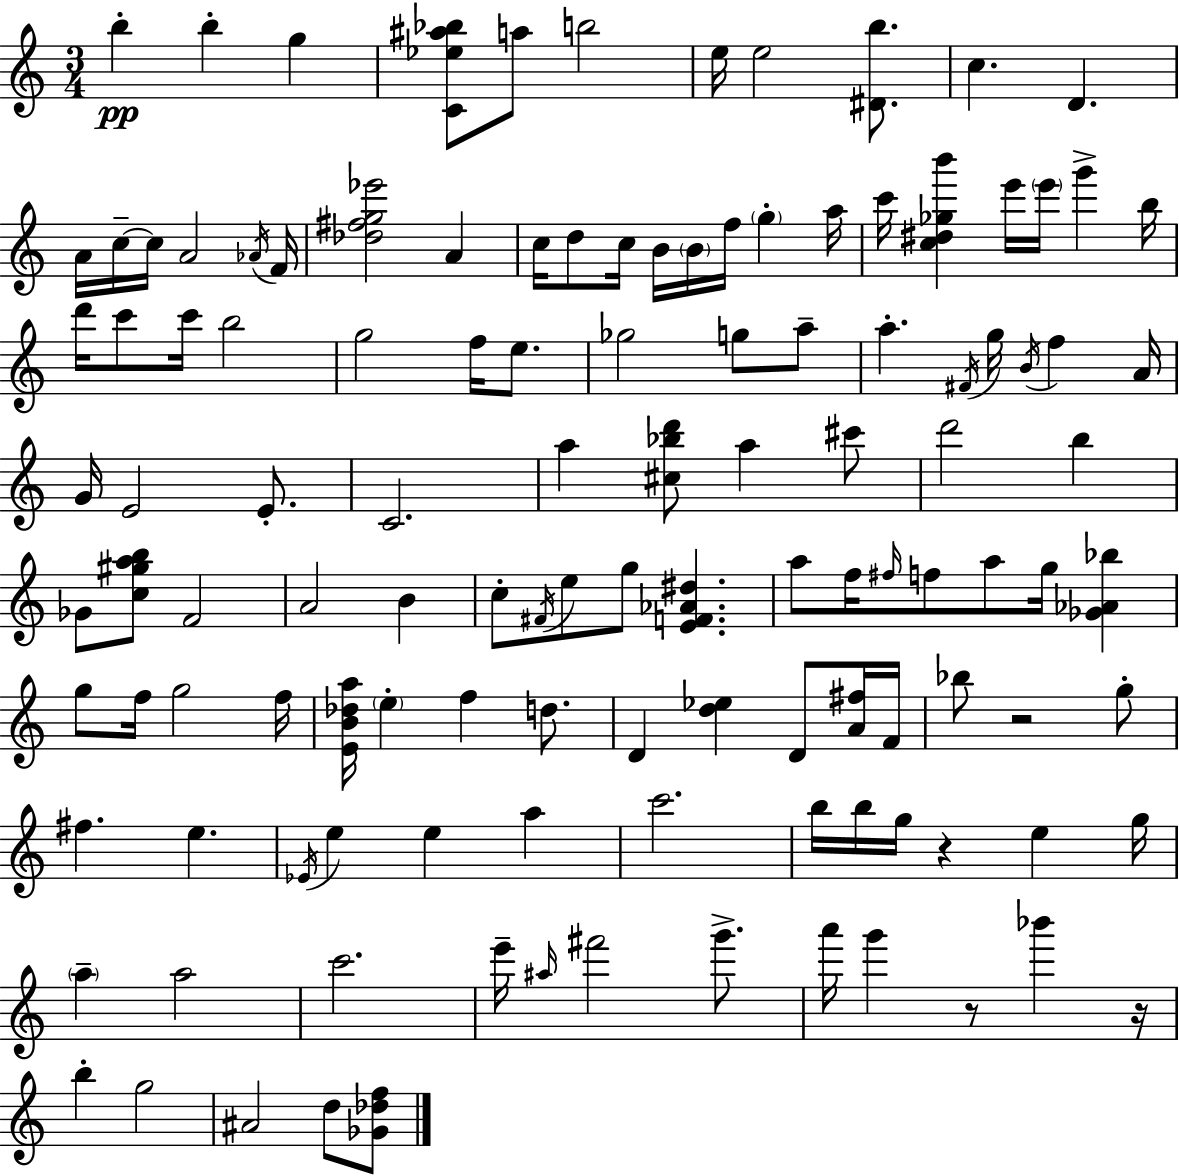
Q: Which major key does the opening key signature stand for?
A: C major